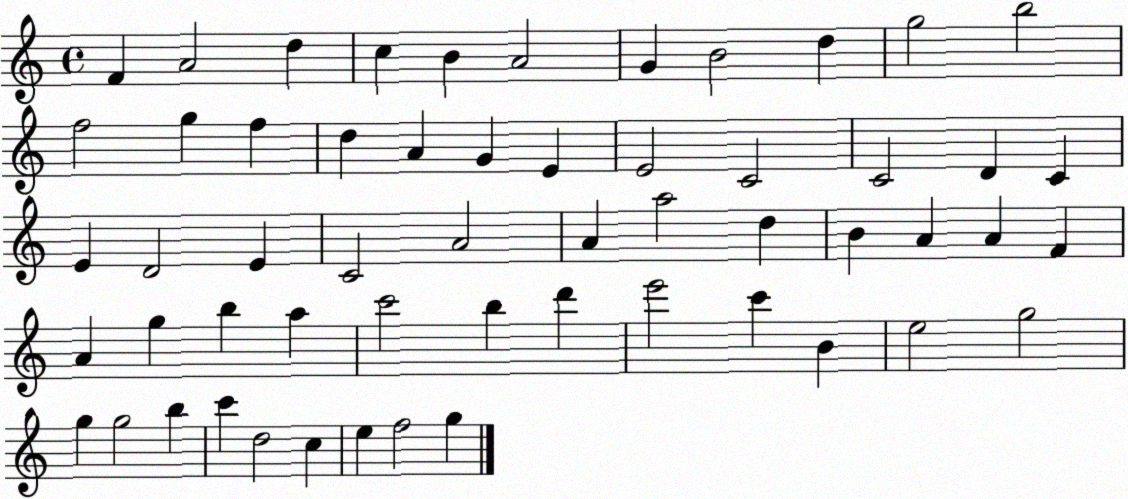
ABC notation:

X:1
T:
M:C
L:1/8
K:C
F2 A4 d2 | c2 B2 A4 | G2 B4 d2 | g4 b4 |
f4 g2 f2 | d2 A2 G2 E2 | E4 C4 | C4 D2 C2 |
E2 D4 E2 | C4 A4 | A2 a4 d2 | B2 A2 A2 F2 |
A2 g2 b2 a2 | c'4 b2 d'2 | e'4 c'2 B2 | e4 g4 |
g2 g4 b2 | c'2 d4 c2 | e2 f4 g2 |]